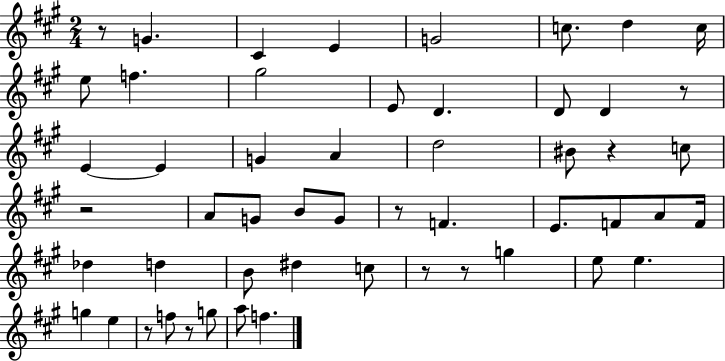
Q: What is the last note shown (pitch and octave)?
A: F5